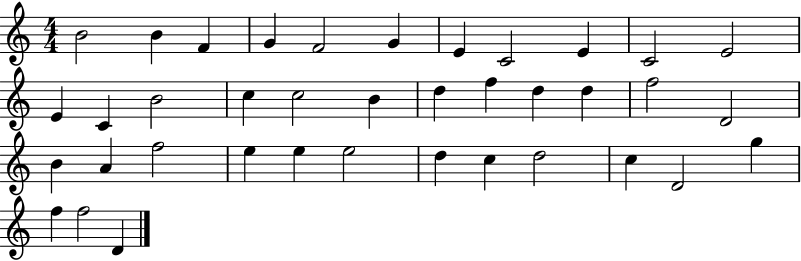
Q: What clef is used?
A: treble